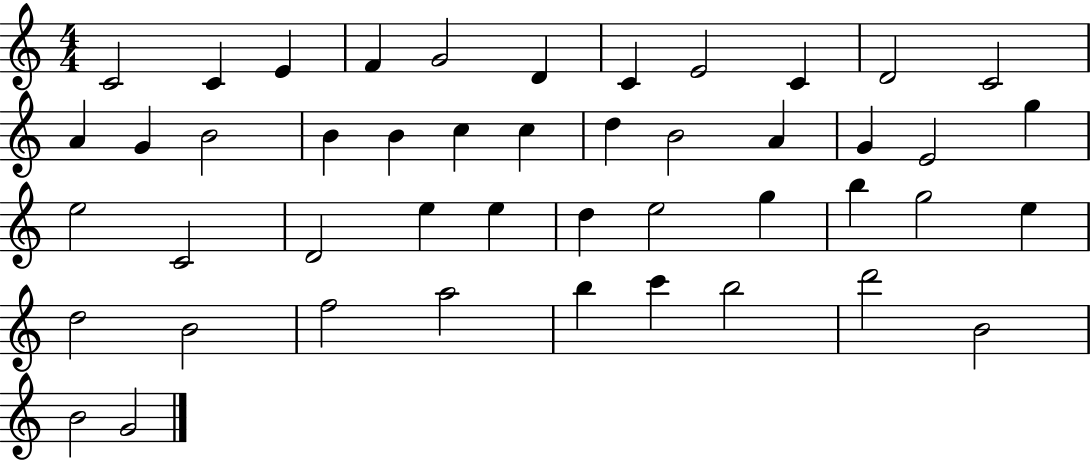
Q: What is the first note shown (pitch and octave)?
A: C4